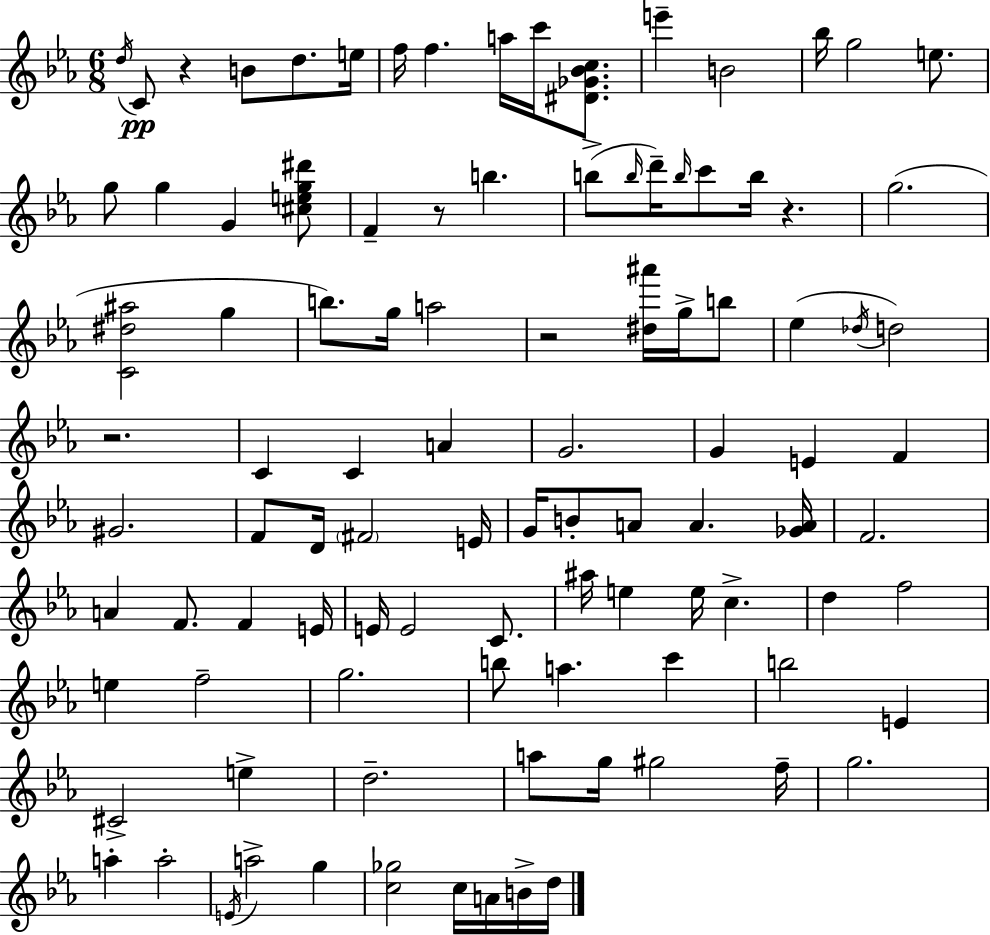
{
  \clef treble
  \numericTimeSignature
  \time 6/8
  \key ees \major
  \acciaccatura { d''16 }\pp c'8 r4 b'8 d''8. e''16 | f''16 f''4. a''16 c'''16 <dis' ges' bes' c''>8. | e'''4-- b'2 | bes''16 g''2 e''8. | \break g''8 g''4 g'4 <cis'' e'' g'' dis'''>8 | f'4-- r8 b''4. | b''8->( \grace { b''16 } d'''16--) \grace { b''16 } c'''8 b''16 r4. | g''2.( | \break <c' dis'' ais''>2 g''4 | b''8.) g''16 a''2 | r2 <dis'' ais'''>16 g''16-> b''8 | ees''4( \acciaccatura { des''16 } d''2) | \break r2. | c'4 c'4 a'4 | g'2. | g'4 e'4 f'4 | \break gis'2. | f'8 d'16 \parenthesize fis'2 e'16 | g'16 b'8-. a'8 a'4. <ges' a'>16 | f'2. | \break a'4 f'8. f'4 e'16 | e'16 e'2 c'8. | ais''16 e''4 e''16 c''4.-> | d''4 f''2 | \break e''4 f''2-- | g''2. | b''8 a''4. c'''4 | b''2 e'4 | \break cis'2-> e''4-> | d''2.-- | a''8 g''16 gis''2 f''16-- | g''2. | \break a''4-. a''2-. | \acciaccatura { e'16 } a''2-> g''4 | <c'' ges''>2 c''16 a'16 b'16-> d''16 | \bar "|."
}